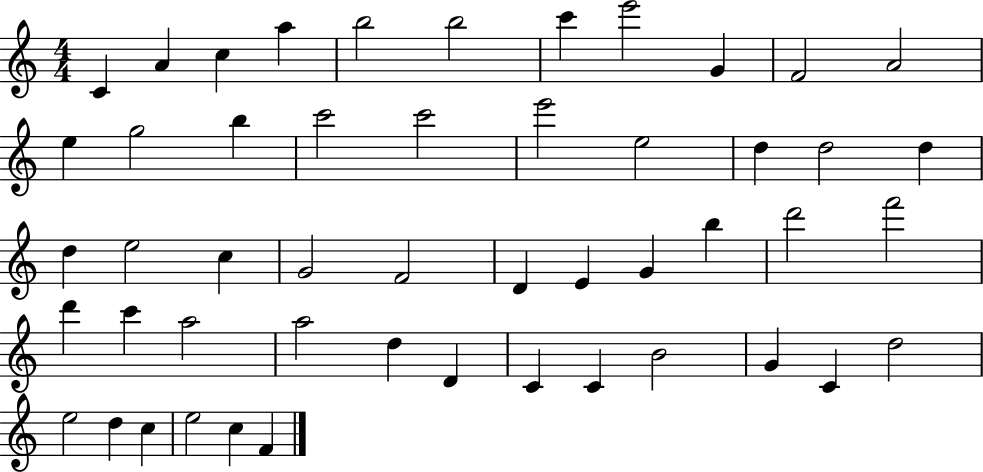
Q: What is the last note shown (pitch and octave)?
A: F4